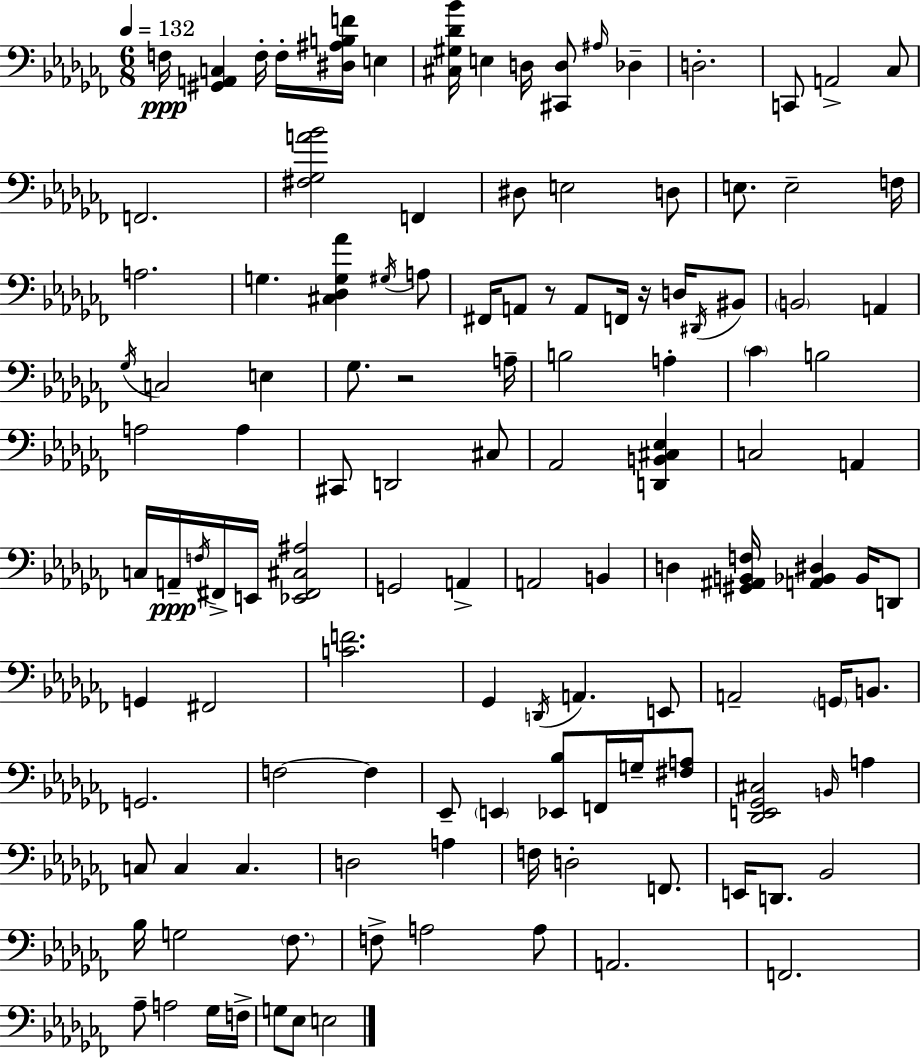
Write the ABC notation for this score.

X:1
T:
M:6/8
L:1/8
Q:1/4=132
K:Abm clef=bass
!ppp!=F,/2 [^G,,=A,,=C,]2 .=F,/2 .=F,/2 [^D,^A,=B,=F]/2 =E,2 | [^C,^G,DB]/2 =E,2 =D,/2 [^C,,=D,] {^A,/2} !tenuto!_D,2 | .=D,6 | =C,, !accent!=A,,4 _C, |
=F,,6 | [^F,G,=AB]4 =F,,2 | ^D, =E,4 =D, | =E,3/2 !tenuto!=E,4 =F,/2 |
=A,6 | =G,3 [^C,D,=G,A]2 {/^G,/2} =A, | ^F,,/2 =A,, z =A,, =F,,/2 z/2 =D,/2 {/^D,,/2} ^B,, | =B,,4 =A,,2 |
{/G,/2} =C,4 =E,2 | G,3/2 z4 !tenuto!=A,/2 | =B,4 .=A,2 | C2 =B,4 |
=A,4 =A,2 | ^C,, =D,,4 ^C, | A,,4 [=D,,=B,,^C,E,]2 | =C,4 =A,,2 |
=C,/2 !ppp!!tenuto!=A,,/2 {/=F,/2} !accent!^F,,/2 =E,,/2 [_E,,^F,,^C,^A,]4 | =G,,4 !accent!=A,,2 | =A,,4 =B,,2 | =D,2 [^G,,^A,,=B,,=F,]/2 [=A,,_B,,^D,]2 _B,,/2 =D,, |
=G,,2 ^F,,4 | [=C=F]6 | G,,2 {/=D,,/2} =A,,3 =E,, | !tenuto!=A,,4 =G,,/2 =B,,3/2 |
=G,,6 | =F,4- =F,2 | !tenuto!E,, =E,,2 [_E,,B,] =F,,/2 !tenuto!=G,/2 [^F,=A,] | [D,,=E,,G,,^C,]4 {=B,,/2} =A,2 |
=C, =C,2 =C,3 | =D,4 =A,2 | =F,/2 .=D,4 =F,,3/2 | =E,,/2 =D,,3/2 B,,4 |
B,/2 =G,4 F,3/2 | !accent!=F, =A,4 =A, | =A,,6 | =F,,6 |
!tenuto!A, =A,4 G,/2 !accent!=F,/2 | =G, E, =E,4 |]